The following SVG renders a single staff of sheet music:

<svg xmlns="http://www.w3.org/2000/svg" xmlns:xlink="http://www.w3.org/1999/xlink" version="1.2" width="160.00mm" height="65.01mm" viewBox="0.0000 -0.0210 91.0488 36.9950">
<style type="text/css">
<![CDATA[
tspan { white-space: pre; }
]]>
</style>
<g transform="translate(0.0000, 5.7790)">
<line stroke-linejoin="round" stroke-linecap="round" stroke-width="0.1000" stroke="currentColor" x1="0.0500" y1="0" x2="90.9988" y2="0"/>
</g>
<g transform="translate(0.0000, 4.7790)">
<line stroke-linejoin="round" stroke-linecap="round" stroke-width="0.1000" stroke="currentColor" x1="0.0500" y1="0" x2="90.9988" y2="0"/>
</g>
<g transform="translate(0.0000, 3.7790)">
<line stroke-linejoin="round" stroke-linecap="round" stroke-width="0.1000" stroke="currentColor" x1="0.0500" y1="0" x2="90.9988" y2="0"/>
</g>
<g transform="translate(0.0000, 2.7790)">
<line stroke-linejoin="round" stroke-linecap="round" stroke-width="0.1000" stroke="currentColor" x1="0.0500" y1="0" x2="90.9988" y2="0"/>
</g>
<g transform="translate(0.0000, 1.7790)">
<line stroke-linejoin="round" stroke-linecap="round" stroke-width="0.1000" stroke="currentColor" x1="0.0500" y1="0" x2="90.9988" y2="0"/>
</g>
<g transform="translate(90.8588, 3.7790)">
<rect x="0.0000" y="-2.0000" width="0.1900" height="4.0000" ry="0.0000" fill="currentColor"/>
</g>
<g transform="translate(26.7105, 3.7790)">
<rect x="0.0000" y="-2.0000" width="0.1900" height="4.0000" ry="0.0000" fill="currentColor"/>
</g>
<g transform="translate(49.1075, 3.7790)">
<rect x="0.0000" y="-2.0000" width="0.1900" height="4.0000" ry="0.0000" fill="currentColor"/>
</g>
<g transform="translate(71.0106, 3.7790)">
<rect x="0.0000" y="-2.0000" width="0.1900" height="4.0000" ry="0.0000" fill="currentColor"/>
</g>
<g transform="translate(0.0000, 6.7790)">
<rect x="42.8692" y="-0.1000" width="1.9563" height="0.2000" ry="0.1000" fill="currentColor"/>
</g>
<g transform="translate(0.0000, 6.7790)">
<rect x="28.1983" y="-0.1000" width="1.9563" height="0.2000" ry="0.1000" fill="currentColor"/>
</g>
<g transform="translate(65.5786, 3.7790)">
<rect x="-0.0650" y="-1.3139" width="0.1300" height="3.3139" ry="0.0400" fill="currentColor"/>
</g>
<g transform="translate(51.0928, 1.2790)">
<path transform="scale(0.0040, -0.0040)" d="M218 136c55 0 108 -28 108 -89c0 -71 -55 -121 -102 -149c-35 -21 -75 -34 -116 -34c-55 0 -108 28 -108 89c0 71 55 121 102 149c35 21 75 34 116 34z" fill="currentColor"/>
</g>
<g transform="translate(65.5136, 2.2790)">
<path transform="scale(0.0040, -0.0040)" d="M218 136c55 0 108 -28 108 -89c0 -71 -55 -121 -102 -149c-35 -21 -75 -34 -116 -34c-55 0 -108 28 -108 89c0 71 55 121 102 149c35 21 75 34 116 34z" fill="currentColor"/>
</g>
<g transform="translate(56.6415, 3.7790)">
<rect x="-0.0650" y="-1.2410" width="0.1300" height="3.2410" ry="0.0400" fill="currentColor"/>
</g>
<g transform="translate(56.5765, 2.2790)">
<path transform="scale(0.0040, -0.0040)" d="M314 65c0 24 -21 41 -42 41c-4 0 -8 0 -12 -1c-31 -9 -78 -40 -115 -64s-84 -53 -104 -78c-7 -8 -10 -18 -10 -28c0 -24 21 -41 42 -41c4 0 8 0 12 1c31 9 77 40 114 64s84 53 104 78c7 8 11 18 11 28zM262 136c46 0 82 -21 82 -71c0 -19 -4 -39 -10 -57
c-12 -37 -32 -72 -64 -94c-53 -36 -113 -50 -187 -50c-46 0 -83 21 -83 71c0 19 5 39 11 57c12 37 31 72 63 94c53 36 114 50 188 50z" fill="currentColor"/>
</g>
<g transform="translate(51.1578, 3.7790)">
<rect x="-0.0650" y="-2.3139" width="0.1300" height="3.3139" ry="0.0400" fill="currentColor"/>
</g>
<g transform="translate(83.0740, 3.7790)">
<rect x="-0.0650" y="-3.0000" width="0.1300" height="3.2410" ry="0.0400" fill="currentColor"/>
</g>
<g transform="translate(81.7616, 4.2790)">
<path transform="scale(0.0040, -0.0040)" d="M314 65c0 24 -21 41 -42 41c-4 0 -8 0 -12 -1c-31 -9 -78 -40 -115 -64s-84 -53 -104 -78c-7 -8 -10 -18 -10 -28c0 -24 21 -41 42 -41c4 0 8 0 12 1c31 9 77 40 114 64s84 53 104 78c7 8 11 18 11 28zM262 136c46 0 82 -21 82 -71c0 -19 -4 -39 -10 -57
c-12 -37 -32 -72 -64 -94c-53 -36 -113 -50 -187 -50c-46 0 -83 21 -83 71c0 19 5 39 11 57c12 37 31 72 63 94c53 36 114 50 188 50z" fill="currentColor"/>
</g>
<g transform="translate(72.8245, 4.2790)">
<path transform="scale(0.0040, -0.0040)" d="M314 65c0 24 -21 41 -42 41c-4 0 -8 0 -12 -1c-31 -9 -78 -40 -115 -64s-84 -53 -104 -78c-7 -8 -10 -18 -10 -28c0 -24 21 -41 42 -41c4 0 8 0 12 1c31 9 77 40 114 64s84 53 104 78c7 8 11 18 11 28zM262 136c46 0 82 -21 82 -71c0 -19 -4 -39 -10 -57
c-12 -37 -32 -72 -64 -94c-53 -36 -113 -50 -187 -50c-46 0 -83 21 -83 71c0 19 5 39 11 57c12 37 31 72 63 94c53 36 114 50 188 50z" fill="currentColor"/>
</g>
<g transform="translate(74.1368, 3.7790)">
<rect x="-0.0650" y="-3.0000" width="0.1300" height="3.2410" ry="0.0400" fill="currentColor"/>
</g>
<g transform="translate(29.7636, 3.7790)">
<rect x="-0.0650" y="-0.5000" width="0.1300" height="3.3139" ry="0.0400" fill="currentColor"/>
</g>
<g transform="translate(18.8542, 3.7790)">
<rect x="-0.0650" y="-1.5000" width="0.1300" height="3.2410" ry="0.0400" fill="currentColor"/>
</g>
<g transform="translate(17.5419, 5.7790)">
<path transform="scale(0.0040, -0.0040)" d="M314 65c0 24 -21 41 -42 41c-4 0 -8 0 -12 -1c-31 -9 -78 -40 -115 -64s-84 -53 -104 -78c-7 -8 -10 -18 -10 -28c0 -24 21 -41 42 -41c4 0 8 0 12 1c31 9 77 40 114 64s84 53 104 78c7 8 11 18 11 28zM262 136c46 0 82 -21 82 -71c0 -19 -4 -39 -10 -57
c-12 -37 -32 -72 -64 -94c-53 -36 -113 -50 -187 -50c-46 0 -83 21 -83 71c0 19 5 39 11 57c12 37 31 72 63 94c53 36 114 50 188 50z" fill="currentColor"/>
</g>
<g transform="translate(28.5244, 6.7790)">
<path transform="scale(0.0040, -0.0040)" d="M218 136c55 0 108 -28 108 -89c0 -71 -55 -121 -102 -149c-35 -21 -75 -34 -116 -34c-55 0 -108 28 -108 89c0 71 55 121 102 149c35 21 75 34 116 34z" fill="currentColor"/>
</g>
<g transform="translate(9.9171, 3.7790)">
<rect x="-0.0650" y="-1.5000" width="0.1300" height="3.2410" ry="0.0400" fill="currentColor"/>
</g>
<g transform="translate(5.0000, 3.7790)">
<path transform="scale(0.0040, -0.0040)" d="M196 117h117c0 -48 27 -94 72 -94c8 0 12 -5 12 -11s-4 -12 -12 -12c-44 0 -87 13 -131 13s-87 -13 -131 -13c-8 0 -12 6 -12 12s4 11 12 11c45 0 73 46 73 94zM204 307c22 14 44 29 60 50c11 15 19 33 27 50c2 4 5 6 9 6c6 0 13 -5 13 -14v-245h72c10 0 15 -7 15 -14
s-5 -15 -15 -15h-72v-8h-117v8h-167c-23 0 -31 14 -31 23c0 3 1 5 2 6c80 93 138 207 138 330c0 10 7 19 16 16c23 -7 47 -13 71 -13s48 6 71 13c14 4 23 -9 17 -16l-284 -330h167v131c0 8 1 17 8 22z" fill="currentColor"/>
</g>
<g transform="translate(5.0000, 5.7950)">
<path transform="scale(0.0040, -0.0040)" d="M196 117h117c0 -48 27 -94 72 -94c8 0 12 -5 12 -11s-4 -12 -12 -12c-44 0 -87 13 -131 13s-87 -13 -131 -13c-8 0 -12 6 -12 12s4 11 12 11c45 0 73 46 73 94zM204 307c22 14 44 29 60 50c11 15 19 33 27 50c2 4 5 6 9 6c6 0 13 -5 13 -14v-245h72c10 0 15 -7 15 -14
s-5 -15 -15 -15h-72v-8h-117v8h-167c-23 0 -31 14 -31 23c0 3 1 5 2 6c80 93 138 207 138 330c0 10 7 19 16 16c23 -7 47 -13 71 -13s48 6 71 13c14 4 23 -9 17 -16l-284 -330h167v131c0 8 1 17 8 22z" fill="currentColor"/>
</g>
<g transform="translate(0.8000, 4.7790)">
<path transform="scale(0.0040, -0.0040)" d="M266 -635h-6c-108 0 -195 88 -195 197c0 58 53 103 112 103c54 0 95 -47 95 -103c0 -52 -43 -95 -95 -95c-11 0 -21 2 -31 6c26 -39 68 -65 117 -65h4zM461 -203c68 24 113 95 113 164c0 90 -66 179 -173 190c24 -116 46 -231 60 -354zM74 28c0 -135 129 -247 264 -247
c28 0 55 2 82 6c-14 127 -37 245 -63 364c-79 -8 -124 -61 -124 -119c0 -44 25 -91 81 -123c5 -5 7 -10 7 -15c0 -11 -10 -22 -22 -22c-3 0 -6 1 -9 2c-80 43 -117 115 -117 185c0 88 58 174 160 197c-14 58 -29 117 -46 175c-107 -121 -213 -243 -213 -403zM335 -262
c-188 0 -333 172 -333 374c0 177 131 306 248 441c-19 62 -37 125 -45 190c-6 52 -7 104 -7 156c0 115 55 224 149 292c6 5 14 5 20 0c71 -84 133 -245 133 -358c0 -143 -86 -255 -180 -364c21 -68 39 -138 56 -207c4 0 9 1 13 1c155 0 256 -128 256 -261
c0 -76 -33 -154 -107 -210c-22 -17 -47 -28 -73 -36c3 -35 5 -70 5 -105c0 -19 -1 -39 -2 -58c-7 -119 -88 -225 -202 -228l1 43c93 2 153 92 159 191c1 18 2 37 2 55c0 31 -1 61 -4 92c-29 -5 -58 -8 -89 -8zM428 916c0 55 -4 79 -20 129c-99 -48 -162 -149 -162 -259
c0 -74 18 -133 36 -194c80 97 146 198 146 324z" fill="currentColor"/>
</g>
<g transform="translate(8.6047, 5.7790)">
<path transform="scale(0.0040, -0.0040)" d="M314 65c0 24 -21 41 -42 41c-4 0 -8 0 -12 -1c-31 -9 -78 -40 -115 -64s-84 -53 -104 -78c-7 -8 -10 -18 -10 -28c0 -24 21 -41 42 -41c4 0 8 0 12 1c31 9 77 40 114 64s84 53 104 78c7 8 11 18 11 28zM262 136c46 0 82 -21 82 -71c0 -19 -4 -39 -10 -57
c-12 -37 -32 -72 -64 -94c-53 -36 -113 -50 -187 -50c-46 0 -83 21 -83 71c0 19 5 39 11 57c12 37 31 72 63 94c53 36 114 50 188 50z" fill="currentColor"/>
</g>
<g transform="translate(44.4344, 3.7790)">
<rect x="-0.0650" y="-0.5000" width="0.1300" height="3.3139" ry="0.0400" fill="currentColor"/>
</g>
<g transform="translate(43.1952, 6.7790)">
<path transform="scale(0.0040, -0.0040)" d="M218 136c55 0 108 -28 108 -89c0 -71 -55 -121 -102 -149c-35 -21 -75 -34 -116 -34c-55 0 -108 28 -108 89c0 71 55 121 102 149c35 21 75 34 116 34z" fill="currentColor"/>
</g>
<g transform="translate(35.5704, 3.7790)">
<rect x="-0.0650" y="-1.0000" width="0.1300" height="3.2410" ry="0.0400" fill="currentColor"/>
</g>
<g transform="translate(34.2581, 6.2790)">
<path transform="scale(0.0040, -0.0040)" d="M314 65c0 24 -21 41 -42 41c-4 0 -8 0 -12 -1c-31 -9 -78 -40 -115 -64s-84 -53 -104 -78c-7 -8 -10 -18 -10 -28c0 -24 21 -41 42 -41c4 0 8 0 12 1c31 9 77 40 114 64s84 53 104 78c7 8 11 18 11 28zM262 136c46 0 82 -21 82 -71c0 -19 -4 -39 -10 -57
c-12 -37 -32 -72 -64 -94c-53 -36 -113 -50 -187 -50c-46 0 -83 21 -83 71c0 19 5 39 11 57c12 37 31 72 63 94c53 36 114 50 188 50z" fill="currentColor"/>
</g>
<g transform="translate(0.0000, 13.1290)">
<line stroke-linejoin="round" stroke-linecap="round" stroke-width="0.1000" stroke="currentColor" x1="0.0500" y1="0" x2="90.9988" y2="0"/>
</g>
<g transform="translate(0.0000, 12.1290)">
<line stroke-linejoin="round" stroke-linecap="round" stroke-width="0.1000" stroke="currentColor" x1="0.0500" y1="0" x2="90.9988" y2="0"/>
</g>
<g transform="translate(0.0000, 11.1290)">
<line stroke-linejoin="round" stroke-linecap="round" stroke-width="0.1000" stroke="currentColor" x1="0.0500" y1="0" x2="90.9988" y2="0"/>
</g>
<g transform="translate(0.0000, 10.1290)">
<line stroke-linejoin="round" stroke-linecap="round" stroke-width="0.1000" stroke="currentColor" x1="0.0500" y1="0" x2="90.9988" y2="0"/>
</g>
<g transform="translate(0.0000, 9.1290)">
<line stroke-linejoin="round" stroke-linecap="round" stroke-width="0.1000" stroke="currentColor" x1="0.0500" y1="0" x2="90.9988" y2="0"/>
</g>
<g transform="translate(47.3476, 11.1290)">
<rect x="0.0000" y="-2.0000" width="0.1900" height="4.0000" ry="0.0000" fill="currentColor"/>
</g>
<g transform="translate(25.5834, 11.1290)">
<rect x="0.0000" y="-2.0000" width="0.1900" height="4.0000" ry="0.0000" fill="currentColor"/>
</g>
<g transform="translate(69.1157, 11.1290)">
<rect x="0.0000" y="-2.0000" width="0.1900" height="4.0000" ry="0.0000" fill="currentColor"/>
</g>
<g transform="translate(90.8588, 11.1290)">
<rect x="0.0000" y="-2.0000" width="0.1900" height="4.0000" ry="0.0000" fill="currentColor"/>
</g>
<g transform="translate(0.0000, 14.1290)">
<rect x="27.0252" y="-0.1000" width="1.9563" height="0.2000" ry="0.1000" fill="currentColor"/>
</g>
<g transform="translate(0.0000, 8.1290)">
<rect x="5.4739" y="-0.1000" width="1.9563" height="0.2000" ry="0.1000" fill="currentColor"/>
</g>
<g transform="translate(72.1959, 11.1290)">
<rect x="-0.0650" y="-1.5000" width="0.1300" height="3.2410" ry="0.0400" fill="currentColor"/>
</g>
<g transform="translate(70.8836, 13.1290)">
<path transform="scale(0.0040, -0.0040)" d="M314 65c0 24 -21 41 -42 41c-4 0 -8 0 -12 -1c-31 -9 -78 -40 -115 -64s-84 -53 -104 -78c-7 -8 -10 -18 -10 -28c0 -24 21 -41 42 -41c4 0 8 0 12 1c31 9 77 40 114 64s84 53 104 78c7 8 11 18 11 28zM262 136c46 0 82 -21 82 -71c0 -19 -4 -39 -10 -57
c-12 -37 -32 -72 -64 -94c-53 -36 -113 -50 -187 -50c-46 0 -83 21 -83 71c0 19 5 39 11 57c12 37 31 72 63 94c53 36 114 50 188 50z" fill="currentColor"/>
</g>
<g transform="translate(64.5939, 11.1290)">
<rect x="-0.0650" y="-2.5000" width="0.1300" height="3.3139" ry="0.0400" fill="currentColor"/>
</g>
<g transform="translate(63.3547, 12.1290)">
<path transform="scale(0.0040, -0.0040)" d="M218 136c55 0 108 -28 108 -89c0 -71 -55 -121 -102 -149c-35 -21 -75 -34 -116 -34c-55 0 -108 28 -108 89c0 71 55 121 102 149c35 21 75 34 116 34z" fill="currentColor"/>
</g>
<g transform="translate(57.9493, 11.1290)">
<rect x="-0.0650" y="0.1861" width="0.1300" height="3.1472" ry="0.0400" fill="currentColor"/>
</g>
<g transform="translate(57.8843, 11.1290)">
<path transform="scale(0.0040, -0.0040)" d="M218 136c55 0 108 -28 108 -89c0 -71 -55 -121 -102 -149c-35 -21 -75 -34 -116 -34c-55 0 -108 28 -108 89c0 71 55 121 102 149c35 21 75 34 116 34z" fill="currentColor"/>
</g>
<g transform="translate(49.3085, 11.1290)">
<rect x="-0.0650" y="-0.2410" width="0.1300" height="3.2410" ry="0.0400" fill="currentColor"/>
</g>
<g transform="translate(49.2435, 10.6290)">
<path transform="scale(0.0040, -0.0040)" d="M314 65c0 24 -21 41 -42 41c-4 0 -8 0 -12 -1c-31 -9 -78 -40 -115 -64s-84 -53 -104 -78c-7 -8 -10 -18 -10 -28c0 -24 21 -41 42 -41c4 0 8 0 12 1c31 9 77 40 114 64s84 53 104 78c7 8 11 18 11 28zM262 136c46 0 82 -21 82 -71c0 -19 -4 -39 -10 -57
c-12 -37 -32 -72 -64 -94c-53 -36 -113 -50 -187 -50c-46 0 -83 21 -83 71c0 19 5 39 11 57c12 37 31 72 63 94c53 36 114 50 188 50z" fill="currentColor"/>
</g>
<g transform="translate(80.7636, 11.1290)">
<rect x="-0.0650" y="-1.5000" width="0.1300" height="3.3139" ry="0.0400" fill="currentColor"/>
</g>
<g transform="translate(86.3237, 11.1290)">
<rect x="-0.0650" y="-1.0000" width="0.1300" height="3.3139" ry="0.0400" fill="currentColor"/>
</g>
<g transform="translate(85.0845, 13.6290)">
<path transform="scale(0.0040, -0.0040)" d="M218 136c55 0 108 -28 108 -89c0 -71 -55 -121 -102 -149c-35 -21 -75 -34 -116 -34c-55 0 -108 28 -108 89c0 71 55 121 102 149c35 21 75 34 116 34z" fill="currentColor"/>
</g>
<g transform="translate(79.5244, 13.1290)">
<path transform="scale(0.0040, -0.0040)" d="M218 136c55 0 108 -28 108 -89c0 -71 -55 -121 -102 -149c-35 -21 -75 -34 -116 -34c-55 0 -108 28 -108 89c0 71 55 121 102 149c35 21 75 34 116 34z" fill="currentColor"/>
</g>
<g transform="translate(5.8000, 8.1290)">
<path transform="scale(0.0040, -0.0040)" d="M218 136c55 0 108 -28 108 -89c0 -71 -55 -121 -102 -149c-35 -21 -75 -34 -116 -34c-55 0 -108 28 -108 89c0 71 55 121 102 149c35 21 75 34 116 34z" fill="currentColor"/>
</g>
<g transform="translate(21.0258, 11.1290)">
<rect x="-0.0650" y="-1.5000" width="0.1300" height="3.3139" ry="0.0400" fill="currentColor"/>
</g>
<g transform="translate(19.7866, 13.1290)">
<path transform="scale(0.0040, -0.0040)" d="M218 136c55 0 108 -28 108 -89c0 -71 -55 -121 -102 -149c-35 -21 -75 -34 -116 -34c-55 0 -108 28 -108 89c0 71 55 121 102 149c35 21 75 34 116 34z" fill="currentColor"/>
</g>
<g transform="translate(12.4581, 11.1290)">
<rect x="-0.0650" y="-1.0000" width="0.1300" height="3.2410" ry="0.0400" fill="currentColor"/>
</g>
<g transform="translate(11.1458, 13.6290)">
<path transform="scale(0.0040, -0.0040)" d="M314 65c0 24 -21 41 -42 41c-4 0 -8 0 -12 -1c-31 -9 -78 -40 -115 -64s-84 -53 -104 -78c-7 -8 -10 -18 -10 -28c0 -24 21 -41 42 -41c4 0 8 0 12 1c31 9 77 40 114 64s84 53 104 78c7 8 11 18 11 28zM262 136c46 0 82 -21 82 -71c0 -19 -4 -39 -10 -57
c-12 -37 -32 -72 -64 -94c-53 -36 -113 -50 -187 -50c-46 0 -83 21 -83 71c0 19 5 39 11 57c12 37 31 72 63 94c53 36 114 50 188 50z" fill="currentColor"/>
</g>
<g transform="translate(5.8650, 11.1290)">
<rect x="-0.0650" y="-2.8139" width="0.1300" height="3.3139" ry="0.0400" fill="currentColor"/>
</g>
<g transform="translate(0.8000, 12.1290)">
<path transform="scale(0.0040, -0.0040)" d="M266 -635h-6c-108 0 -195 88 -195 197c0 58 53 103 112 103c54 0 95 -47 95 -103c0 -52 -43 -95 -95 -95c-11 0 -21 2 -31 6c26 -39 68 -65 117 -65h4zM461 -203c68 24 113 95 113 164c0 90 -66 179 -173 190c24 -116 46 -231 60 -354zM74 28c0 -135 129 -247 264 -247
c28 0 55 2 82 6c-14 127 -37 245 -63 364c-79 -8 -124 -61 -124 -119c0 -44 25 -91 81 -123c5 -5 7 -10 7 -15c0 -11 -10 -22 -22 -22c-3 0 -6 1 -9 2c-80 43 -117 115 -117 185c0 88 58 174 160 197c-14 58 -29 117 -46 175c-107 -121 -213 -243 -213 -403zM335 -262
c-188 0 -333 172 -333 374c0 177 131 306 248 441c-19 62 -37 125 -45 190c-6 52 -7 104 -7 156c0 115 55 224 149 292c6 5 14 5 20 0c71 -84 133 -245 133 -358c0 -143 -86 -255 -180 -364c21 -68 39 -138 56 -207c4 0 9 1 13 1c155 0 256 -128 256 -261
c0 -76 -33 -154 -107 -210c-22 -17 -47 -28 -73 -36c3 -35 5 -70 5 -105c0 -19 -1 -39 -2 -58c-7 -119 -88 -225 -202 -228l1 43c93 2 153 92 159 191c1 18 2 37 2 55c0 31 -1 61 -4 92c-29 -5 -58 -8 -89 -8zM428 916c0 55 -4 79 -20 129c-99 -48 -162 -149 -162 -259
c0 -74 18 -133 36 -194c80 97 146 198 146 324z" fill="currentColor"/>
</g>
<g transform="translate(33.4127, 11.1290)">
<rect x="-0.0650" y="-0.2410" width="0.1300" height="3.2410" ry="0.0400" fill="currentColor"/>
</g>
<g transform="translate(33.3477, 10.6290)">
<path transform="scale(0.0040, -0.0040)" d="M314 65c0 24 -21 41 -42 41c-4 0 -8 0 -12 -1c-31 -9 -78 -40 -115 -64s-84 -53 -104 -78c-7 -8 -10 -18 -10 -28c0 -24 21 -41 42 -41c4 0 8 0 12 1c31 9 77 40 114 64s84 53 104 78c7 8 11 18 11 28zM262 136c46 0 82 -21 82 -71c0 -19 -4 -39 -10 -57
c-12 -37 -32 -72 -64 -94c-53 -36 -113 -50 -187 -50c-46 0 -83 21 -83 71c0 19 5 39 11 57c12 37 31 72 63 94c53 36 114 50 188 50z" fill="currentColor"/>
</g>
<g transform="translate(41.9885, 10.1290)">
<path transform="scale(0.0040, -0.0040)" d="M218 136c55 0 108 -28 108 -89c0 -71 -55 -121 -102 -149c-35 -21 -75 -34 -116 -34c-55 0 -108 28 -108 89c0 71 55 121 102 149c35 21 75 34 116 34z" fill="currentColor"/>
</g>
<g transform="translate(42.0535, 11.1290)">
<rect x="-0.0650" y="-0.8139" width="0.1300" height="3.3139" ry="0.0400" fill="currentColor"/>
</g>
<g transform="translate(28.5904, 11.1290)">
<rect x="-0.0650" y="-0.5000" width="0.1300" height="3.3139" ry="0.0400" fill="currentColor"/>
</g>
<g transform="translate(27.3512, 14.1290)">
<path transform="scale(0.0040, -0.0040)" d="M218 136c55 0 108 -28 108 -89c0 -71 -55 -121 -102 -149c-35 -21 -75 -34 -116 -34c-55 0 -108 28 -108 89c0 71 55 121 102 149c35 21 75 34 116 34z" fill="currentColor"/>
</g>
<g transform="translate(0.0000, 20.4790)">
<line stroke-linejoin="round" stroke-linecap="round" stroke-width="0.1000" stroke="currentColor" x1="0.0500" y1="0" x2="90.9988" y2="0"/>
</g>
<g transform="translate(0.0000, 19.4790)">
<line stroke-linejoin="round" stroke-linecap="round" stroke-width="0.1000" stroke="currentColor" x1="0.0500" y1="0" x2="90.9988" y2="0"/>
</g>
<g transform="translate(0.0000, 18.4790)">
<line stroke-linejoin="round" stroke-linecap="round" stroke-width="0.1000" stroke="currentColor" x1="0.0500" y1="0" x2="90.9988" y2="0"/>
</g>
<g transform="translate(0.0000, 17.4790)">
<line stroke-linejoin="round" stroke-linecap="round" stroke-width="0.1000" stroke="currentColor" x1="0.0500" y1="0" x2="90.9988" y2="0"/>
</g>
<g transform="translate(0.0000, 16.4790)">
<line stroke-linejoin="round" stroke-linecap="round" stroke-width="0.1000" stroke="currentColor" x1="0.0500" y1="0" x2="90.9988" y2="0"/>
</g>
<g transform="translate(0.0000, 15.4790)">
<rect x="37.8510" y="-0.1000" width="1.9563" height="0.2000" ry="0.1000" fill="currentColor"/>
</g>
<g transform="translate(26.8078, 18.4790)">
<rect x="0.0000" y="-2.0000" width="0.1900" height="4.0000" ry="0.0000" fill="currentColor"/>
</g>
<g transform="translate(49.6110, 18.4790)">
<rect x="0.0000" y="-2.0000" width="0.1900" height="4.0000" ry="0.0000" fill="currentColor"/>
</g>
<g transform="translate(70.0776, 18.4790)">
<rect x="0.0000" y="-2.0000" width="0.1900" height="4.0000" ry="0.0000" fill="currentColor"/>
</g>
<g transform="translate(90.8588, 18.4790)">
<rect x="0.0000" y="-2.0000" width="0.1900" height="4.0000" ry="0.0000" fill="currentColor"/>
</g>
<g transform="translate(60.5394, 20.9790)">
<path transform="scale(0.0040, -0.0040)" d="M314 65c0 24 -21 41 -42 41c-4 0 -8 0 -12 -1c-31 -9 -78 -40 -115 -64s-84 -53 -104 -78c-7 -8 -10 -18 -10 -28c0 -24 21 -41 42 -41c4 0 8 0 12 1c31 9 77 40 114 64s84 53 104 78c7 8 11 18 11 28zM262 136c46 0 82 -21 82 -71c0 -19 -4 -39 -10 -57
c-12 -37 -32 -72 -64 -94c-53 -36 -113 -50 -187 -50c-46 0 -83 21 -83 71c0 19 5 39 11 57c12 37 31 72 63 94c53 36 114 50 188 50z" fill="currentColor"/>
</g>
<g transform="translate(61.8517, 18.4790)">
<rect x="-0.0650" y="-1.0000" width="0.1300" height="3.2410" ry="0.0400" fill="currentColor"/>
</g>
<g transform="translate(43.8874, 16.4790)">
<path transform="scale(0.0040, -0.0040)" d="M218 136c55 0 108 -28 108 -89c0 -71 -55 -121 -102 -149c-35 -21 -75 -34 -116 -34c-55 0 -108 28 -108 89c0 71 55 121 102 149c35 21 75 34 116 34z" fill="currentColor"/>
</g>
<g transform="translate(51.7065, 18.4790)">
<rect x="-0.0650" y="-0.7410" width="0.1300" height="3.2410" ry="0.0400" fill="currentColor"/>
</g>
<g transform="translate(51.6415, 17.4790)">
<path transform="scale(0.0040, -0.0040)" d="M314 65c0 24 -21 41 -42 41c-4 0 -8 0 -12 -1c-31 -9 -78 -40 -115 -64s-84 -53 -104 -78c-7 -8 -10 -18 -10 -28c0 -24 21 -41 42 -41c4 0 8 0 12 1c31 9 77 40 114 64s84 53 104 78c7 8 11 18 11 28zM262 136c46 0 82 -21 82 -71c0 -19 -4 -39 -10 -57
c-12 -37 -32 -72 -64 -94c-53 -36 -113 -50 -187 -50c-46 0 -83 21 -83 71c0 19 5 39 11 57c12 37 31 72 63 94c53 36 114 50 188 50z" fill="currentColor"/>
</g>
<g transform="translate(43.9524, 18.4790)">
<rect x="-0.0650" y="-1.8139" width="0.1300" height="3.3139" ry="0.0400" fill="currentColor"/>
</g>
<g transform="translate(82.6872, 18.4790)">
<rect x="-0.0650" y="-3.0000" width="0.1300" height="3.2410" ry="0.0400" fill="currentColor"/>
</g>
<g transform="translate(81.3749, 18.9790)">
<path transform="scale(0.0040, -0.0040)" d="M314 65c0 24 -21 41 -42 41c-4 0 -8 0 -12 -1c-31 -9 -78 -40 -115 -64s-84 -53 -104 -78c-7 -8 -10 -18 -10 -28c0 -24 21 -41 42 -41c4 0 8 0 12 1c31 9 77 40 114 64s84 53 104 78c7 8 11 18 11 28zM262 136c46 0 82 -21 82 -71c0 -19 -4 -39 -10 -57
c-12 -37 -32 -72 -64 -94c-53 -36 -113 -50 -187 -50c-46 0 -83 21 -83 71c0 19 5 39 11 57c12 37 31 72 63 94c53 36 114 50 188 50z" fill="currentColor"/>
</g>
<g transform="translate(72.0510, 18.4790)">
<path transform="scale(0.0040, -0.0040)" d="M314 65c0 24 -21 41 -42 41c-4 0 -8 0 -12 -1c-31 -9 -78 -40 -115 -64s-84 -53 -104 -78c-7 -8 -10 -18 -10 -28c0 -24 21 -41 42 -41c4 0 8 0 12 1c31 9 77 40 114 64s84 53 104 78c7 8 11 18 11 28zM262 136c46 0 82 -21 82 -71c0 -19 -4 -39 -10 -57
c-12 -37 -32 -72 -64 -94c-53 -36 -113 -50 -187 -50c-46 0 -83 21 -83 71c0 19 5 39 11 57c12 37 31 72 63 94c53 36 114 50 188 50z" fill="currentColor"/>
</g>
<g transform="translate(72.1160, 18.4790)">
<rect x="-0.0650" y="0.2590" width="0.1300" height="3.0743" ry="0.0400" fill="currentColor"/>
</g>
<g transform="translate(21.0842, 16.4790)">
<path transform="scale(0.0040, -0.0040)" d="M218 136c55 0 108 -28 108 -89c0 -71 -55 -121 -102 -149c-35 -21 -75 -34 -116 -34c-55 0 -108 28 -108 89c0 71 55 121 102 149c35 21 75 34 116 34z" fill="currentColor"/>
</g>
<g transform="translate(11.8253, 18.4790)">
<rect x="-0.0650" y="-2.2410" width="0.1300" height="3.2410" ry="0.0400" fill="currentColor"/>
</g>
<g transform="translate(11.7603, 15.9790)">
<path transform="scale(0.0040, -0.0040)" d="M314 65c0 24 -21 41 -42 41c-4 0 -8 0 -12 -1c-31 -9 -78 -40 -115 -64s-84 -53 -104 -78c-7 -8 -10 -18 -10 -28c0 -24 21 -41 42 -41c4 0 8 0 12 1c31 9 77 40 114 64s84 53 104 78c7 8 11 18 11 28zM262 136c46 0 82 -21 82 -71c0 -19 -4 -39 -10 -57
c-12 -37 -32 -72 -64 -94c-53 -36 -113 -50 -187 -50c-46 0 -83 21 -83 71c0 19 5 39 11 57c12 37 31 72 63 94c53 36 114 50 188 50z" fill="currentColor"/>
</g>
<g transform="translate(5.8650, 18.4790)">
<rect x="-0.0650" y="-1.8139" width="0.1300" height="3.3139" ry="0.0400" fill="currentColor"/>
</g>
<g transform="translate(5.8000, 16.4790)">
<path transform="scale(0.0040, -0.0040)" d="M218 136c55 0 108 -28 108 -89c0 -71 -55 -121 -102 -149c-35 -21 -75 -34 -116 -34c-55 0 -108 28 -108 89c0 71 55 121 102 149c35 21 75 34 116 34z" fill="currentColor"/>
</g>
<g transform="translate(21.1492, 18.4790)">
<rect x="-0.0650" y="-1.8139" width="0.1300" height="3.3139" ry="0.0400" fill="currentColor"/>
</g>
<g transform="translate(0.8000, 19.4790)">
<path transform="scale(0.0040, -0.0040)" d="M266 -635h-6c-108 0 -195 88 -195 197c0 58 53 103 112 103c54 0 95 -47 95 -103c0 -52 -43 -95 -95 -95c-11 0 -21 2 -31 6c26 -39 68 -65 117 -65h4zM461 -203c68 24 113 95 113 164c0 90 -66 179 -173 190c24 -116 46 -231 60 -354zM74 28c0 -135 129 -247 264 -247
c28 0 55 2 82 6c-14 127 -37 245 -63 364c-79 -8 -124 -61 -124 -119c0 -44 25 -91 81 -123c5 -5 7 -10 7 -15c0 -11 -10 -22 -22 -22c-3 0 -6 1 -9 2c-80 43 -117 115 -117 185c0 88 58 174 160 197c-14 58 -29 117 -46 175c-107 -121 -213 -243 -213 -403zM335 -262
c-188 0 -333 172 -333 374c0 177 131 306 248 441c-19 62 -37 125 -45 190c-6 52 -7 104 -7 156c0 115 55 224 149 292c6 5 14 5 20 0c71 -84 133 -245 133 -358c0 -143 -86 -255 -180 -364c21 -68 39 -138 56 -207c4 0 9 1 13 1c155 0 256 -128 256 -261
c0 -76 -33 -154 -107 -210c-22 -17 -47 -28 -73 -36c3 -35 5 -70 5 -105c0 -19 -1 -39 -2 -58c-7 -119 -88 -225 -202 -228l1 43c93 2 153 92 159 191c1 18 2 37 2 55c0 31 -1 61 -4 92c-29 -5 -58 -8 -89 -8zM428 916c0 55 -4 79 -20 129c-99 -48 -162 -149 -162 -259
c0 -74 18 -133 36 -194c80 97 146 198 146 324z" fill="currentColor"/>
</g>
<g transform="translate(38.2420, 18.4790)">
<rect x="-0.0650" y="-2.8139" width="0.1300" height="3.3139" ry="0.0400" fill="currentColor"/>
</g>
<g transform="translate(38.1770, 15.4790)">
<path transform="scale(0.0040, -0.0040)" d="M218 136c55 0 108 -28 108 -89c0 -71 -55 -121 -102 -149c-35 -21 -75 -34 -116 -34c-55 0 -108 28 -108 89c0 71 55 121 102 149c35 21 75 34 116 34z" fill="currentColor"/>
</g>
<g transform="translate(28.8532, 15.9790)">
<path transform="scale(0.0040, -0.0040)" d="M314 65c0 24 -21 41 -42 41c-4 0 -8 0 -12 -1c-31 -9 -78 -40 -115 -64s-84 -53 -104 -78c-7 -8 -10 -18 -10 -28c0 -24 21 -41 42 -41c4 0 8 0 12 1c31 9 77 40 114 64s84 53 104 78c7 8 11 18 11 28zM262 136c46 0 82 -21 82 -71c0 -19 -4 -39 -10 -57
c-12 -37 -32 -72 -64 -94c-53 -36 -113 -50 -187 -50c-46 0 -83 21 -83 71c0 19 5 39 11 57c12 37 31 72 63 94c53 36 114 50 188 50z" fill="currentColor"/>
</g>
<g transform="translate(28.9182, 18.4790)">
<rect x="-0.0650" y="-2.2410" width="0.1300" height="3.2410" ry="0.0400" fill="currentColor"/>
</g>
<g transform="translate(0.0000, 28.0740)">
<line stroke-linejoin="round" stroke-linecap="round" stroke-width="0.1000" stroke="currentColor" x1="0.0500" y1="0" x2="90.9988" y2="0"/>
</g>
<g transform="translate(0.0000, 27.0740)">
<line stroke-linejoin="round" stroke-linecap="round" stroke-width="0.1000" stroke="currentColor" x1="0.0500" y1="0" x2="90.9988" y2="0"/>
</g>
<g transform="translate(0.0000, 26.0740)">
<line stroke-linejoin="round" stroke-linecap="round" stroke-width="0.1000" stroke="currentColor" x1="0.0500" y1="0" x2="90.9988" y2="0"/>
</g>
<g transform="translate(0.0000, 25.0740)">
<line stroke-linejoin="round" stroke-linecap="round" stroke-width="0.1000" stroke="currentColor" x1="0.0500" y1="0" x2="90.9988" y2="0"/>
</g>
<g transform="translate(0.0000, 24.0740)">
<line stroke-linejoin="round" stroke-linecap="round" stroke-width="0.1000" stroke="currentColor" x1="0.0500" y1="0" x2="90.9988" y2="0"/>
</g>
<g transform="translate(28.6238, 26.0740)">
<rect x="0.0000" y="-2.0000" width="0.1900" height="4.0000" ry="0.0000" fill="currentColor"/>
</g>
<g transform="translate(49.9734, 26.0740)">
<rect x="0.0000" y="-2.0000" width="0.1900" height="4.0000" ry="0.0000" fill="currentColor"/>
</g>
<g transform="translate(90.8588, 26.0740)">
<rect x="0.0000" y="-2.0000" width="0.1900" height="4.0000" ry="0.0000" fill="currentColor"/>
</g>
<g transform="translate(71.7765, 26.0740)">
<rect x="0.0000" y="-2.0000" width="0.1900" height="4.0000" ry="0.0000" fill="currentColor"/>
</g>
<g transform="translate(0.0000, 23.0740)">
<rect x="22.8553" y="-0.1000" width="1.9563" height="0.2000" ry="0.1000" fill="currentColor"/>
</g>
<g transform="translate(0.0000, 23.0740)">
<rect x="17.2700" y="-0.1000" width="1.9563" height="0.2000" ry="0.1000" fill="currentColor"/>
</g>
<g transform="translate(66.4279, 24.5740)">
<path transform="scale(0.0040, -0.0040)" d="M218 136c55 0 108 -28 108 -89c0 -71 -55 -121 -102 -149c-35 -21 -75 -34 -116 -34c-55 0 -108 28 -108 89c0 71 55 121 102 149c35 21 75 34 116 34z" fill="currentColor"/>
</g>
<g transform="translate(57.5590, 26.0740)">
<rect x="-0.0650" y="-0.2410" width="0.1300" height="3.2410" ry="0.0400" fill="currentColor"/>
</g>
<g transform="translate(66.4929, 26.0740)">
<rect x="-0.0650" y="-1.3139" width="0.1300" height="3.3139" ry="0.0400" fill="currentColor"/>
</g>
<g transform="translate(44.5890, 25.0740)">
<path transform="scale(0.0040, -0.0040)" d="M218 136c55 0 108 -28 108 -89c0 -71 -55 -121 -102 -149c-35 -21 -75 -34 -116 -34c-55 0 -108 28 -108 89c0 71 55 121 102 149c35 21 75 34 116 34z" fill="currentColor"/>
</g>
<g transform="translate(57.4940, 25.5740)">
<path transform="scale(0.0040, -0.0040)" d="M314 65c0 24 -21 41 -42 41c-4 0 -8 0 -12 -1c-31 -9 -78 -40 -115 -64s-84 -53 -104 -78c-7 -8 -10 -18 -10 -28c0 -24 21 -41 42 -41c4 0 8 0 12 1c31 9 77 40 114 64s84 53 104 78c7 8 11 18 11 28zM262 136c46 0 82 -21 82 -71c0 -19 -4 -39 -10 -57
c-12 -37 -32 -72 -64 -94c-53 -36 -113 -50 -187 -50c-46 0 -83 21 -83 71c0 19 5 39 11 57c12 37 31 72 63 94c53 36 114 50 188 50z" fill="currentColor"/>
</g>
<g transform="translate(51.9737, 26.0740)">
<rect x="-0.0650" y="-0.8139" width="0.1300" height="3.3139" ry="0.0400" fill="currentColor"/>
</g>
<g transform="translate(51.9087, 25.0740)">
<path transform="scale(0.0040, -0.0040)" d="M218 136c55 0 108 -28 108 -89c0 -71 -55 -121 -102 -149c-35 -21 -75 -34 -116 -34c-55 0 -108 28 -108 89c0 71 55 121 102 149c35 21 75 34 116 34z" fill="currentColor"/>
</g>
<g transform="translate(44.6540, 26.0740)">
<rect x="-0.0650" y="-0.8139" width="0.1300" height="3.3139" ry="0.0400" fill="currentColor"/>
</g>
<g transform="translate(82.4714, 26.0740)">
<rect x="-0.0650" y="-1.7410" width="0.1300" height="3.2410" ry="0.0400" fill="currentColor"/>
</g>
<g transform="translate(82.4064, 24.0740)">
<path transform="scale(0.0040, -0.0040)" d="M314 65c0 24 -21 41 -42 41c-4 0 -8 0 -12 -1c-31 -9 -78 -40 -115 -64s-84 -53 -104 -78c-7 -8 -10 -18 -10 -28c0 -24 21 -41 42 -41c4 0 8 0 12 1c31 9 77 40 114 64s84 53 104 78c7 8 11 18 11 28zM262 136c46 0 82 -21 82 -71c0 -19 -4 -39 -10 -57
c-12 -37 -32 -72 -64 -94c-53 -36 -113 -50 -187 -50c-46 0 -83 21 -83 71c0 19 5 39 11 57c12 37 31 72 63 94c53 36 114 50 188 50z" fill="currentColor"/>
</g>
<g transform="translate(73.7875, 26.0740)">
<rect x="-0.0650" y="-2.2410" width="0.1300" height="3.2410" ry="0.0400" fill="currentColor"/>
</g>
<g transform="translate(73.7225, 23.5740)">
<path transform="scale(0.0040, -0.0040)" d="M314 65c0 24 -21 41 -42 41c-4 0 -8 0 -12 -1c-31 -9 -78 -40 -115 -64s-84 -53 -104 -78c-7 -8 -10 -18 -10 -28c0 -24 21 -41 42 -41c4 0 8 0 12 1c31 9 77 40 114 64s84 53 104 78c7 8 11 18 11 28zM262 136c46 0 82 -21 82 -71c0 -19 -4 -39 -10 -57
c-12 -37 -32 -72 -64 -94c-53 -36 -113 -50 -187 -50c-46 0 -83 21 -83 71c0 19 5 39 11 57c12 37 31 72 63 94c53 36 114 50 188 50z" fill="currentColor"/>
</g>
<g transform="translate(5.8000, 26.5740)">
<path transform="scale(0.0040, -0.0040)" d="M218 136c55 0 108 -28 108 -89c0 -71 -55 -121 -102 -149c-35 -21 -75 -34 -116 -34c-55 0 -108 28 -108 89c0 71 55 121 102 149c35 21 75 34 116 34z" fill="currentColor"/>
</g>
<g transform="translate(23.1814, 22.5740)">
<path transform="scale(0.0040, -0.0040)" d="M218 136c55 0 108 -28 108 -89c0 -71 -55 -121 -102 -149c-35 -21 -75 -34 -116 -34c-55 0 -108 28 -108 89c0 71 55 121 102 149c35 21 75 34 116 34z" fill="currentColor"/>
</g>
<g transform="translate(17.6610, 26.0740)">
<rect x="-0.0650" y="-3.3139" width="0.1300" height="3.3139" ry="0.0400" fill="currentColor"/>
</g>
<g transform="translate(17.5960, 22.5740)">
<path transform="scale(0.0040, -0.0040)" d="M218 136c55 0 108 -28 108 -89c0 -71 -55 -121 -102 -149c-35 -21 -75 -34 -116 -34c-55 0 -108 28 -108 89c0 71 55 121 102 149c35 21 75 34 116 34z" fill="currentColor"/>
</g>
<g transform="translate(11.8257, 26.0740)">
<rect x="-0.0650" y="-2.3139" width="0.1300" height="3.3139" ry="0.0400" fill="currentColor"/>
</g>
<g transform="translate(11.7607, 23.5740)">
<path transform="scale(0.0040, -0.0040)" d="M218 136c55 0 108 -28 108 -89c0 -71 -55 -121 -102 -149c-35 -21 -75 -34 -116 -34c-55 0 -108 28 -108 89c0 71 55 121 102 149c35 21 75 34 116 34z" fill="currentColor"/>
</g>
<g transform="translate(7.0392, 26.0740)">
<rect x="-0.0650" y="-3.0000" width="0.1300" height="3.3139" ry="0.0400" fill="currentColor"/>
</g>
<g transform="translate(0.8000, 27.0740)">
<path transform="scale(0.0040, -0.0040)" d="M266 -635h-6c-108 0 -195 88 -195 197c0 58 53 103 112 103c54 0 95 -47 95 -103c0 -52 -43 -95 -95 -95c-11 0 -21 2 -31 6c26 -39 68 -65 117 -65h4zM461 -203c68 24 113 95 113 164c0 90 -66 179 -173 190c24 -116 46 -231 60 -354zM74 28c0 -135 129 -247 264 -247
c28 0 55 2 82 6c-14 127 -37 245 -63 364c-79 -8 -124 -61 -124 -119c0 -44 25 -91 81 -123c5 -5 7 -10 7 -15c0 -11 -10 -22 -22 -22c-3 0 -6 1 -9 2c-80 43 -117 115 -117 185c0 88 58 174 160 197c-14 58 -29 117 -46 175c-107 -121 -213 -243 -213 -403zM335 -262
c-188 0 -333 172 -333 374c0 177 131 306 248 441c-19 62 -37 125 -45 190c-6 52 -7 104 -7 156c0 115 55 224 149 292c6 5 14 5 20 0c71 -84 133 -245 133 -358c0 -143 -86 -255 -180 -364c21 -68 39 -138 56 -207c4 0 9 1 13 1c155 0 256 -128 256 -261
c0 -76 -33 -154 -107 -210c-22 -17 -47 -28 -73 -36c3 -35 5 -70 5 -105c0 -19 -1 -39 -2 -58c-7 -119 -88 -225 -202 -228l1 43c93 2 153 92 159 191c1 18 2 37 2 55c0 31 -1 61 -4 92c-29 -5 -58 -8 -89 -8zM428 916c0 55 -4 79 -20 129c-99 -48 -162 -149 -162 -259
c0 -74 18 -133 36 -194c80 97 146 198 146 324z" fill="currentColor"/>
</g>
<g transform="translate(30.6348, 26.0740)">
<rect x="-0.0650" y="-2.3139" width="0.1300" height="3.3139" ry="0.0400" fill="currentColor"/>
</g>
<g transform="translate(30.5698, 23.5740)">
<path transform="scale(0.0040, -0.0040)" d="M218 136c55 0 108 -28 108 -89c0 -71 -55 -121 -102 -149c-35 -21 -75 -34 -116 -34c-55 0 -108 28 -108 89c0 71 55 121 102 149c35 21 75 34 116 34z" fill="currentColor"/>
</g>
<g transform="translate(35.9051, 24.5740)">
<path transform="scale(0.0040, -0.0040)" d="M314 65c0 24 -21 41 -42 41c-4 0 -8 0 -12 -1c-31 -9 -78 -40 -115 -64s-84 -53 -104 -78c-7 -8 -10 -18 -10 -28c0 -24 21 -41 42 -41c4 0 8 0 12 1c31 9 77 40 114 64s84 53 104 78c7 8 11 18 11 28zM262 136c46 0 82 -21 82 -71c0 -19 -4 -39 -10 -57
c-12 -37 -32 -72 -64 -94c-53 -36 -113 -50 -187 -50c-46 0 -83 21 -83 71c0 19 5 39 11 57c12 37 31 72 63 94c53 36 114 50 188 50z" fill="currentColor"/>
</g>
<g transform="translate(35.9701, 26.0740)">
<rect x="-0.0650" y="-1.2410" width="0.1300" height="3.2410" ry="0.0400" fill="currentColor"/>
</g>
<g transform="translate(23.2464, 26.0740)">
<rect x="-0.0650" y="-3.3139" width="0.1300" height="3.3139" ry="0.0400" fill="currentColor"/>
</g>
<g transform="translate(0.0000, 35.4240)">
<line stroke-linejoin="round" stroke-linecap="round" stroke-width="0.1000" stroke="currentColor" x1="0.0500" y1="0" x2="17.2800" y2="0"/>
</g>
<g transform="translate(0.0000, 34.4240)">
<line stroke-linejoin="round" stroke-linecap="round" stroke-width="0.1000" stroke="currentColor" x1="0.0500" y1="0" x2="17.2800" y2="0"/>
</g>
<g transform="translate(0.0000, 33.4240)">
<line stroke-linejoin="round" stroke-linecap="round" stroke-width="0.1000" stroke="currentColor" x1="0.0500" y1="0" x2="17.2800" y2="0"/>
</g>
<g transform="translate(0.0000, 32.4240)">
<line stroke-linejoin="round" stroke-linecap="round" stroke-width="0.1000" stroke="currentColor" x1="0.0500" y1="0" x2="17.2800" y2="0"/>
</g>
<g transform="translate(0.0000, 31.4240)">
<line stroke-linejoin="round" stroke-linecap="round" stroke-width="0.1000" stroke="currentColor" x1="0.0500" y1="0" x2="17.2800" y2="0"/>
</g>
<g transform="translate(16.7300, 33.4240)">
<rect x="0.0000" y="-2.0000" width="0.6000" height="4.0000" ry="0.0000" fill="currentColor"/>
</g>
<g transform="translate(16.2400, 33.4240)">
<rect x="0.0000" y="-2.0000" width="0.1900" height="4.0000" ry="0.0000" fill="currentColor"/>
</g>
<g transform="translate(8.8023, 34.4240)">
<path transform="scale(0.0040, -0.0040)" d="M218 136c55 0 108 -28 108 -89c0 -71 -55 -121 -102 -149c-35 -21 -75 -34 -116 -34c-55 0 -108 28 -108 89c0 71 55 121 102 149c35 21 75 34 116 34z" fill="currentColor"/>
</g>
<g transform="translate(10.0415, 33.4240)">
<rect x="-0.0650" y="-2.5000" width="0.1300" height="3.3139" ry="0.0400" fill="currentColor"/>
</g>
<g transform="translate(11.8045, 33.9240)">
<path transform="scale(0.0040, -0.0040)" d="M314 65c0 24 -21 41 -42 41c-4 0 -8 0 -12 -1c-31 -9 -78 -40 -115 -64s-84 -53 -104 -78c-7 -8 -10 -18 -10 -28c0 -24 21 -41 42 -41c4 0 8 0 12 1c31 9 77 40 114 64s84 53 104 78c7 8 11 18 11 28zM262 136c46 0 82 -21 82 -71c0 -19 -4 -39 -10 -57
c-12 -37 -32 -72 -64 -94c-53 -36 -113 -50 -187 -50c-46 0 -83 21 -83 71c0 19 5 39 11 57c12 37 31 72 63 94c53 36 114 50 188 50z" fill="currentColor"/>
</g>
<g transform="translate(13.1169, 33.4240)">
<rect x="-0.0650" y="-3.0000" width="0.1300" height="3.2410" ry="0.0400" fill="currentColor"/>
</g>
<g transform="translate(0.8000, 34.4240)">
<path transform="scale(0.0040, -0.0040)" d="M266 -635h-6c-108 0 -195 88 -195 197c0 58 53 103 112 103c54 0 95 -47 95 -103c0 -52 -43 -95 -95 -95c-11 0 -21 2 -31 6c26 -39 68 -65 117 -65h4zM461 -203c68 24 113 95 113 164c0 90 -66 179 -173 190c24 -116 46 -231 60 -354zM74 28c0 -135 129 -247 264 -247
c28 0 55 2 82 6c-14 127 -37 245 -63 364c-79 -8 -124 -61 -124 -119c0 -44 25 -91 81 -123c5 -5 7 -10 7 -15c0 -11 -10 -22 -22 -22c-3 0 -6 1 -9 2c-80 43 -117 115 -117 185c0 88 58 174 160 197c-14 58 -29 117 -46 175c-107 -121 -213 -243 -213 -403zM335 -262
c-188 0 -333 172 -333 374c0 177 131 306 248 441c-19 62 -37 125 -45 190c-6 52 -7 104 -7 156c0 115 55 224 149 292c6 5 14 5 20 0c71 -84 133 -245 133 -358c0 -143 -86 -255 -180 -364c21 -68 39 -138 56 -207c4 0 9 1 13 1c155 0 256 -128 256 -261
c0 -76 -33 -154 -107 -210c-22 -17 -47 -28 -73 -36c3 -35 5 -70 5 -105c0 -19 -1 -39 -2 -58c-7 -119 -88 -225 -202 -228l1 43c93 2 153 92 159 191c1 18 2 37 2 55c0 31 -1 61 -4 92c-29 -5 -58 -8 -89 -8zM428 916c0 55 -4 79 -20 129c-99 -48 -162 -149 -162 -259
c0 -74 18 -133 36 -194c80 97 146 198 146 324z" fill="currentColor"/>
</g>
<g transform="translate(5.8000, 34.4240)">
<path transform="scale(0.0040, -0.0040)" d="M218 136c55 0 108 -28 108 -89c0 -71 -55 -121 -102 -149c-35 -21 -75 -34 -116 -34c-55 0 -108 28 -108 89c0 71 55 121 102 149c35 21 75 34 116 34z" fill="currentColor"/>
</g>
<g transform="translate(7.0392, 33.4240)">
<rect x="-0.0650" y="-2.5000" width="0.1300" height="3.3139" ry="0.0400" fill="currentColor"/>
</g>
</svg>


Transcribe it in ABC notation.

X:1
T:
M:4/4
L:1/8
K:C
E4 E4 | C2 D4 C2 | g2 e4 e2 | A4 A4 |
a2 D4 E2 | C2 c4 d2 | c4 B2 G2 | E4 E2 D2 |
f2 g4 f2 | g4 a2 f2 | d4 D4 | B4 A4 |
A2 g2 b2 b2 | g2 e4 d2 | d2 c4 e2 | g4 f4 |
G2 G2 A4 |]